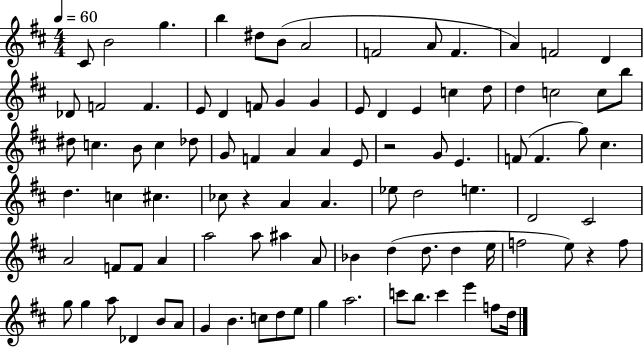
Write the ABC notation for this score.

X:1
T:
M:4/4
L:1/8
Q:1/4=60
K:D
C B4 g3 | b2 ^d (B A4 | =F4 A =F3 | A2) =F4 D2 |
_D =F4 =F3 | E D2 =F G2 G2 | E D2 E2 =c2 d | d2 =c4 =c b |
^d =c3 B =c2 _d | G =F2 A2 A2 E | z4 G E3 | (=F =F3 g) c3 |
d3 =c2 ^c3 | _c z2 A2 A3 | _e d4 =e3 | D4 C4 |
A4 =F =F A2 | a4 a ^a2 =A | _B2 (d2 d3/2 d2 e/2 | =f4 e) z2 =f |
g g2 a _D2 B A | G2 B3 =c d e | g2 a6 | =c' b3/2 =c'2 e'2 =f d/2 |]